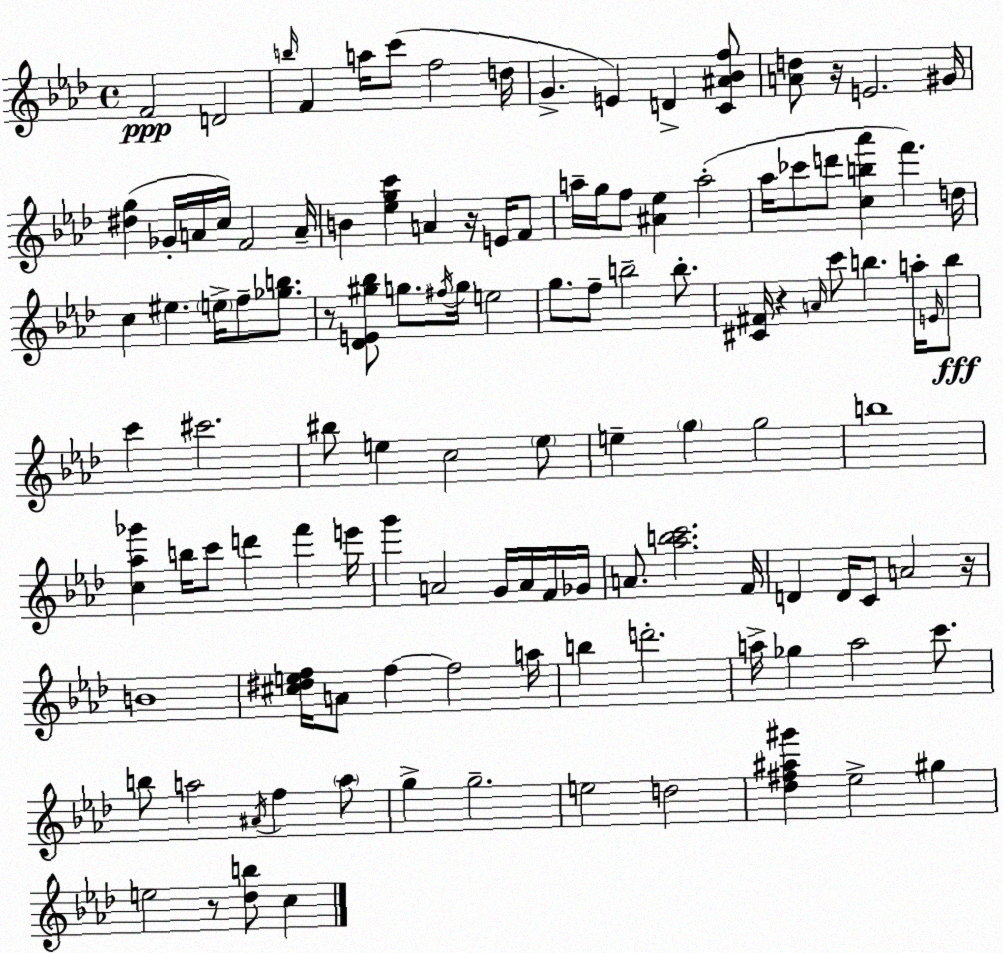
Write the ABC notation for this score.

X:1
T:
M:C
L:1/8
K:Ab
!ppp!F4 =D4 | {=b/2} F2 =a/2 (c' f4 =d/2 | !accent!G3 =E2) !accent!=D2 [C^ABf] | [=A=d] z/2 =E6 ^G/2 |
([^dg]2 ._G/2 =A/2 c/2) F4 !tenuto!=A/2 | =B2 [egc']2 =A2 z/2 =E/2 F | !tenuto!=a/2 g/2 f [^Ae]2 (.=a4 | a/2 _c' =d' [=c=ba']2 f'3) =d/2 |
c2 ^e3 !accent!=e/2 !tenuto!f [_g=b]3/2 | z [D=E^gb] =g3/2 {/^f/2} =g/2 =e4 | g3/2 !tenuto!f !tenuto!=b4 .=b3/2 | [^C^F]/2 z2 {=A/2} =c' =b3 .=a/2 {=E/2} !fff!=b |
c'2 ^c'6 | ^b =e2 c4 =e | !tenuto!=e2 g2 g4 | =b8 |
[ca_g']2 =b/2 c' =d'2 f'2 =e'/2 | g'2 =A4 G/2 =A/2 F/2 _G/2 | =A3/2 [_a=bc']6 F/2 | =D2 =D/2 C =A4 z/2 |
=B8 | [^c^d=ef]/2 =A f2- f4 =a/2 | =b2 .=d'6 | !accent!=a/2 _g2 =a4 c'3/2 |
=b =a4 {/^A/2} f2 =a | !accent!g2 !tenuto!g6 | =e4 =d4 | [d^f^a^g']2 !accent!e4 ^g2 |
=e4 z [d=b] c2 |]